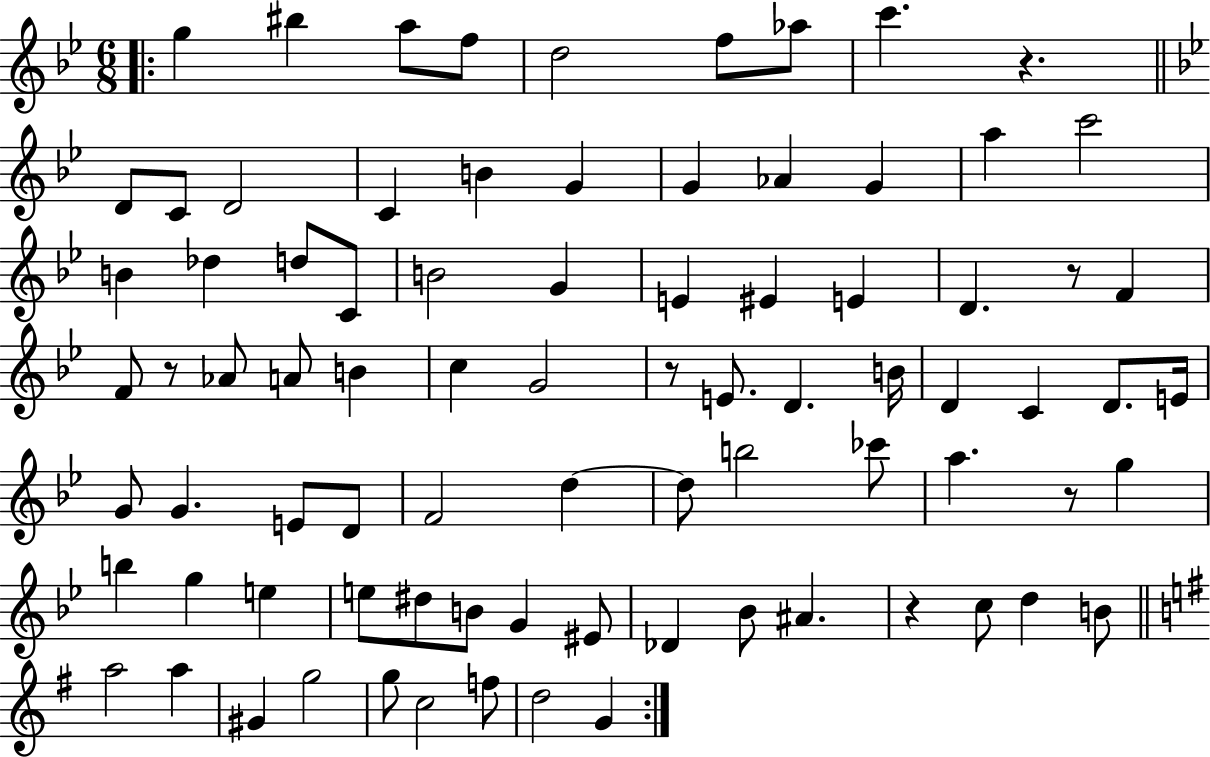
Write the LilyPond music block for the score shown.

{
  \clef treble
  \numericTimeSignature
  \time 6/8
  \key bes \major
  \repeat volta 2 { \bar ".|:" g''4 bis''4 a''8 f''8 | d''2 f''8 aes''8 | c'''4. r4. | \bar "||" \break \key bes \major d'8 c'8 d'2 | c'4 b'4 g'4 | g'4 aes'4 g'4 | a''4 c'''2 | \break b'4 des''4 d''8 c'8 | b'2 g'4 | e'4 eis'4 e'4 | d'4. r8 f'4 | \break f'8 r8 aes'8 a'8 b'4 | c''4 g'2 | r8 e'8. d'4. b'16 | d'4 c'4 d'8. e'16 | \break g'8 g'4. e'8 d'8 | f'2 d''4~ | d''8 b''2 ces'''8 | a''4. r8 g''4 | \break b''4 g''4 e''4 | e''8 dis''8 b'8 g'4 eis'8 | des'4 bes'8 ais'4. | r4 c''8 d''4 b'8 | \break \bar "||" \break \key e \minor a''2 a''4 | gis'4 g''2 | g''8 c''2 f''8 | d''2 g'4 | \break }
}